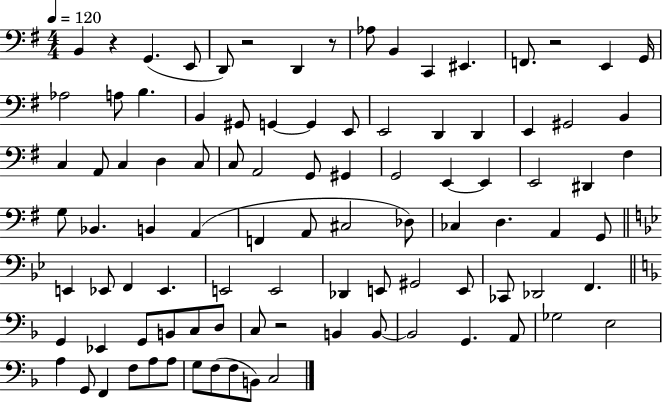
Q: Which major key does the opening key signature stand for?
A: G major